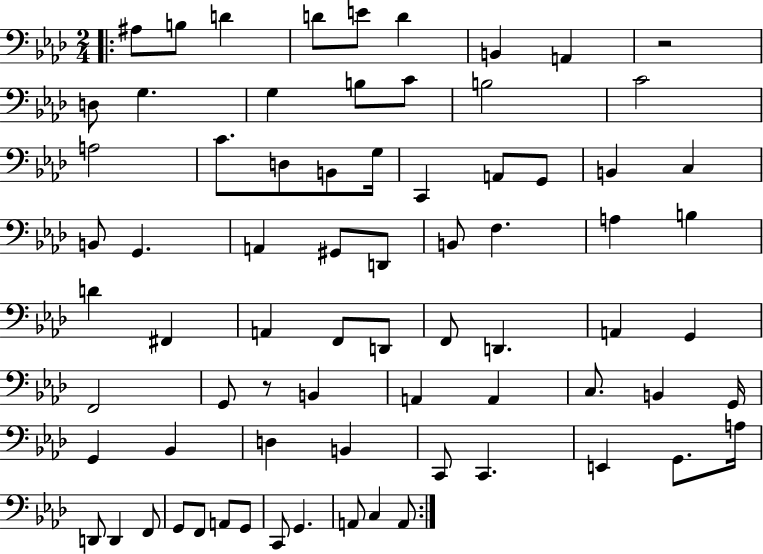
{
  \clef bass
  \numericTimeSignature
  \time 2/4
  \key aes \major
  \repeat volta 2 { \bar ".|:" ais8 b8 d'4 | d'8 e'8 d'4 | b,4 a,4 | r2 | \break d8 g4. | g4 b8 c'8 | b2 | c'2 | \break a2 | c'8. d8 b,8 g16 | c,4 a,8 g,8 | b,4 c4 | \break b,8 g,4. | a,4 gis,8 d,8 | b,8 f4. | a4 b4 | \break d'4 fis,4 | a,4 f,8 d,8 | f,8 d,4. | a,4 g,4 | \break f,2 | g,8 r8 b,4 | a,4 a,4 | c8. b,4 g,16 | \break g,4 bes,4 | d4 b,4 | c,8 c,4. | e,4 g,8. a16 | \break d,8 d,4 f,8 | g,8 f,8 a,8 g,8 | c,8 g,4. | a,8 c4 a,8 | \break }
}